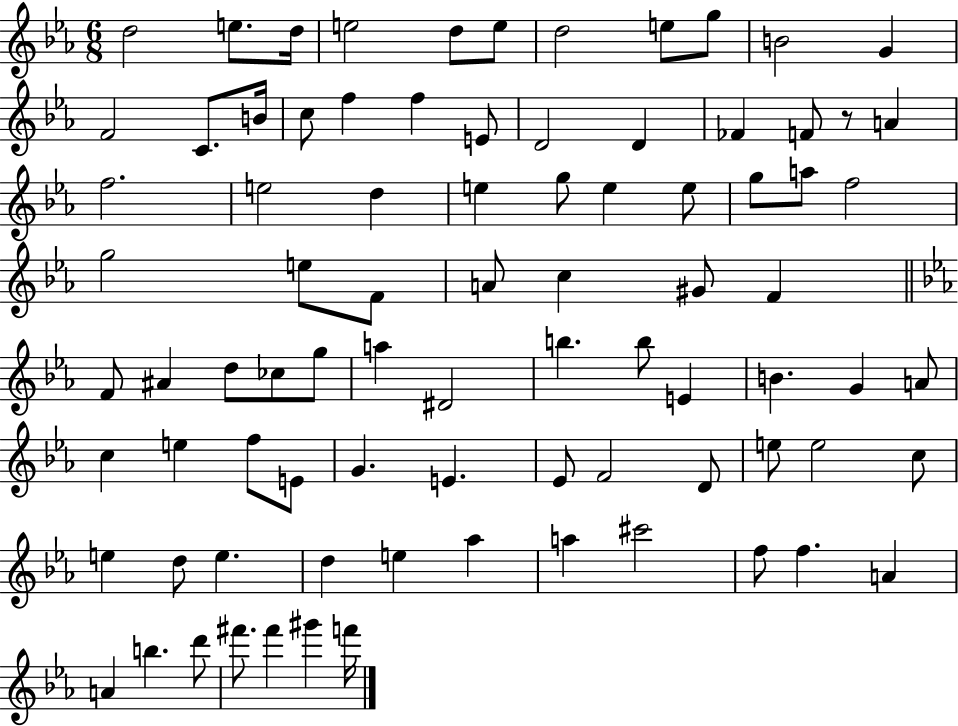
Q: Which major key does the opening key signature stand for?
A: Eb major